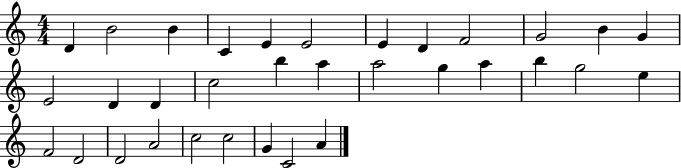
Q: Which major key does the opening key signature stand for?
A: C major